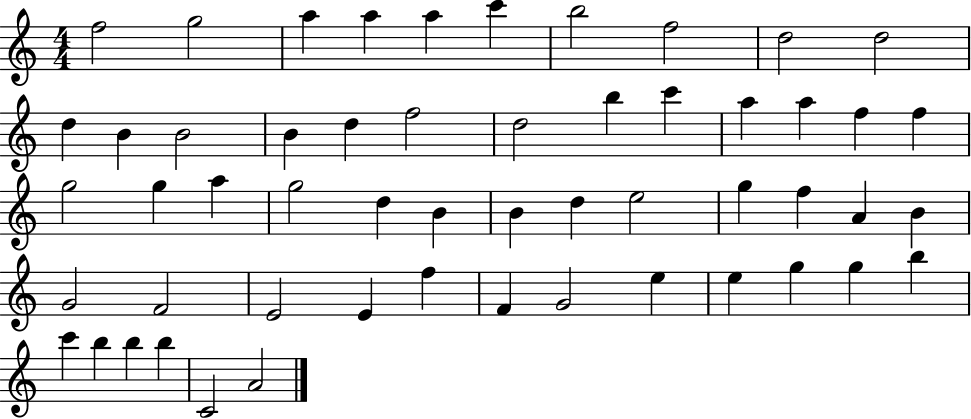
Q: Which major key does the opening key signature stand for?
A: C major